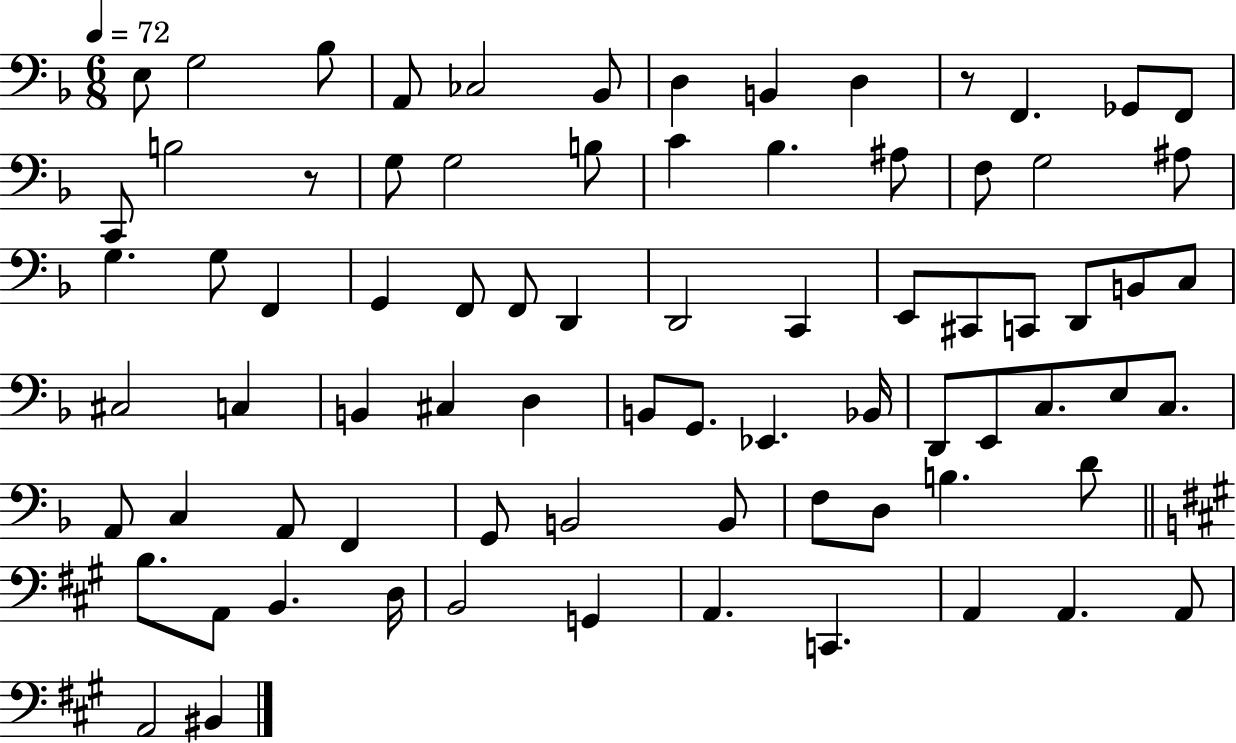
X:1
T:
M:6/8
L:1/8
Q:1/4=72
K:F clef=bass
E, G,4 B, | A,, _C,4 B,, | D,2 =B,,2 D,2 | z F,,3 _G,, F,, |
C,, =B,4 z | G, G,4 =B, | C2 B,3 ^A, | F, G,4 ^A, |
G,3 G, F,,2 | G,,2 F,, F,, D,,2 | D,,4 C,,2 | E,, ^C,, =C,, D,, =B,, =C, |
^C,4 =C,2 | =B,,2 ^C,2 D,2 | =B,, G,,3/2 _E,,3 _B,,/2 | D,, E,, C,3/2 E, C,3/2 |
A,, C,2 A,, F,,2 | G,, =B,,4 =B,, | F, D, =B,3 D ||
K:A clef=bass
B,3/2 A,, B,,3 D,/2 | B,,4 =G,,2 | A,,3 =C,,3 | A,,2 A,,3 A,, |
A,,4 ^B,,2 |]